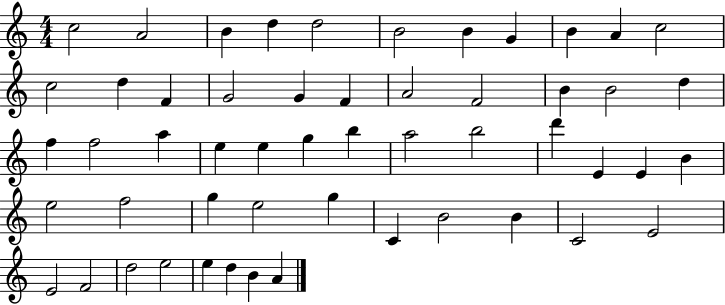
C5/h A4/h B4/q D5/q D5/h B4/h B4/q G4/q B4/q A4/q C5/h C5/h D5/q F4/q G4/h G4/q F4/q A4/h F4/h B4/q B4/h D5/q F5/q F5/h A5/q E5/q E5/q G5/q B5/q A5/h B5/h D6/q E4/q E4/q B4/q E5/h F5/h G5/q E5/h G5/q C4/q B4/h B4/q C4/h E4/h E4/h F4/h D5/h E5/h E5/q D5/q B4/q A4/q